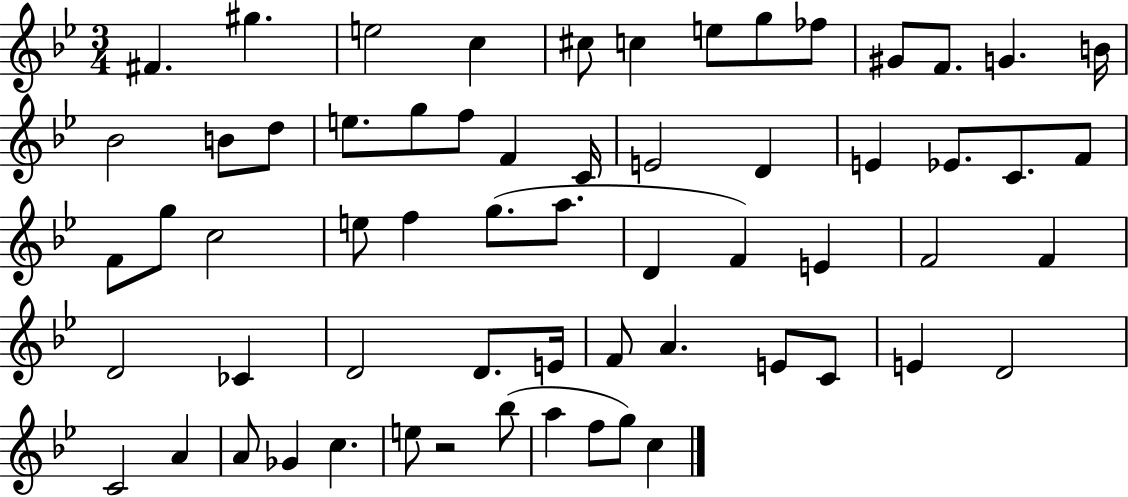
X:1
T:
M:3/4
L:1/8
K:Bb
^F3 ^g3 | =e4 c2 | ^c =c2 =e g _f | ^G F3/2 =G3 =B/2 |
B4 =B d | =e3/2 g f F2 C/2 | =E4 D2 | =E2 _E3/2 C3/2 F |
F g c4 | =e f2 (g3/2 a3/2 | D2 F2) =E2 | F4 F2 |
D4 _C2 | D4 D3/2 =E/2 | F A3 =E C | =E2 D4 |
C4 A2 | A _G2 c3 | =e z4 (b | a2 f g) c2 |]